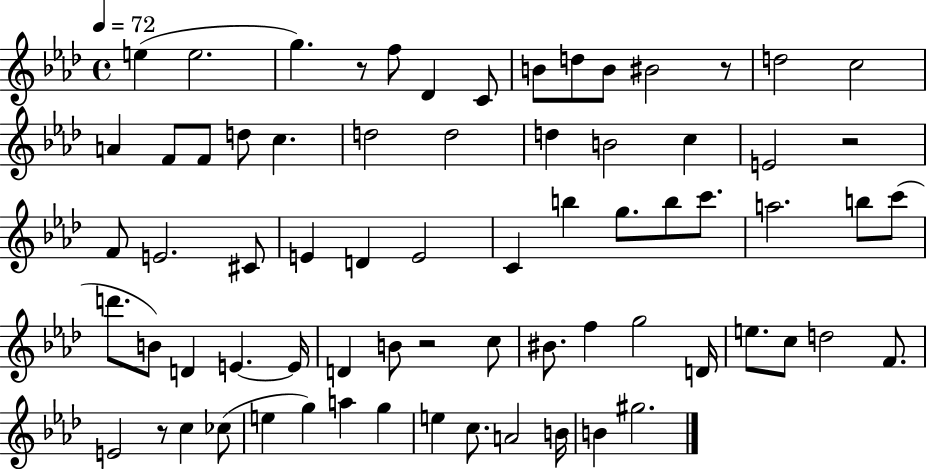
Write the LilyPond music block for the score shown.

{
  \clef treble
  \time 4/4
  \defaultTimeSignature
  \key aes \major
  \tempo 4 = 72
  e''4( e''2. | g''4.) r8 f''8 des'4 c'8 | b'8 d''8 b'8 bis'2 r8 | d''2 c''2 | \break a'4 f'8 f'8 d''8 c''4. | d''2 d''2 | d''4 b'2 c''4 | e'2 r2 | \break f'8 e'2. cis'8 | e'4 d'4 e'2 | c'4 b''4 g''8. b''8 c'''8. | a''2. b''8 c'''8( | \break d'''8. b'8) d'4 e'4.~ e'16 | d'4 b'8 r2 c''8 | bis'8. f''4 g''2 d'16 | e''8. c''8 d''2 f'8. | \break e'2 r8 c''4 ces''8( | e''4 g''4) a''4 g''4 | e''4 c''8. a'2 b'16 | b'4 gis''2. | \break \bar "|."
}